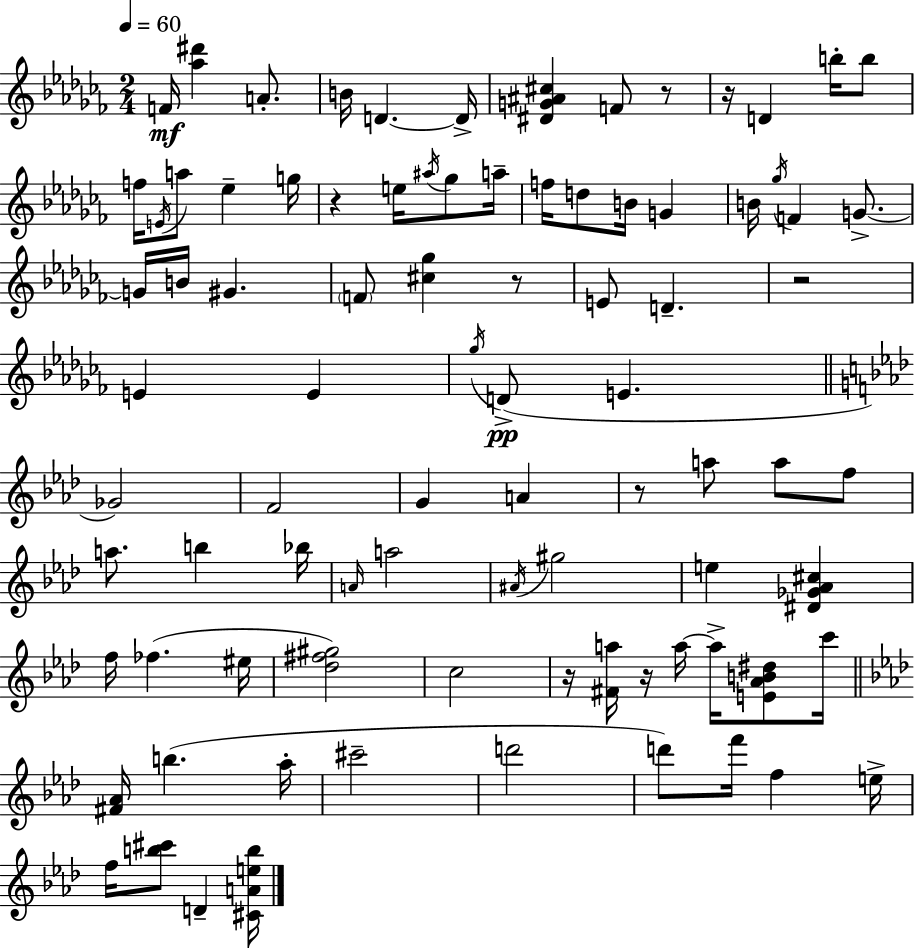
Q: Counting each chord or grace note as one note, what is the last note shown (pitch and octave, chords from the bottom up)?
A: [C#4,A4,E5,B5]